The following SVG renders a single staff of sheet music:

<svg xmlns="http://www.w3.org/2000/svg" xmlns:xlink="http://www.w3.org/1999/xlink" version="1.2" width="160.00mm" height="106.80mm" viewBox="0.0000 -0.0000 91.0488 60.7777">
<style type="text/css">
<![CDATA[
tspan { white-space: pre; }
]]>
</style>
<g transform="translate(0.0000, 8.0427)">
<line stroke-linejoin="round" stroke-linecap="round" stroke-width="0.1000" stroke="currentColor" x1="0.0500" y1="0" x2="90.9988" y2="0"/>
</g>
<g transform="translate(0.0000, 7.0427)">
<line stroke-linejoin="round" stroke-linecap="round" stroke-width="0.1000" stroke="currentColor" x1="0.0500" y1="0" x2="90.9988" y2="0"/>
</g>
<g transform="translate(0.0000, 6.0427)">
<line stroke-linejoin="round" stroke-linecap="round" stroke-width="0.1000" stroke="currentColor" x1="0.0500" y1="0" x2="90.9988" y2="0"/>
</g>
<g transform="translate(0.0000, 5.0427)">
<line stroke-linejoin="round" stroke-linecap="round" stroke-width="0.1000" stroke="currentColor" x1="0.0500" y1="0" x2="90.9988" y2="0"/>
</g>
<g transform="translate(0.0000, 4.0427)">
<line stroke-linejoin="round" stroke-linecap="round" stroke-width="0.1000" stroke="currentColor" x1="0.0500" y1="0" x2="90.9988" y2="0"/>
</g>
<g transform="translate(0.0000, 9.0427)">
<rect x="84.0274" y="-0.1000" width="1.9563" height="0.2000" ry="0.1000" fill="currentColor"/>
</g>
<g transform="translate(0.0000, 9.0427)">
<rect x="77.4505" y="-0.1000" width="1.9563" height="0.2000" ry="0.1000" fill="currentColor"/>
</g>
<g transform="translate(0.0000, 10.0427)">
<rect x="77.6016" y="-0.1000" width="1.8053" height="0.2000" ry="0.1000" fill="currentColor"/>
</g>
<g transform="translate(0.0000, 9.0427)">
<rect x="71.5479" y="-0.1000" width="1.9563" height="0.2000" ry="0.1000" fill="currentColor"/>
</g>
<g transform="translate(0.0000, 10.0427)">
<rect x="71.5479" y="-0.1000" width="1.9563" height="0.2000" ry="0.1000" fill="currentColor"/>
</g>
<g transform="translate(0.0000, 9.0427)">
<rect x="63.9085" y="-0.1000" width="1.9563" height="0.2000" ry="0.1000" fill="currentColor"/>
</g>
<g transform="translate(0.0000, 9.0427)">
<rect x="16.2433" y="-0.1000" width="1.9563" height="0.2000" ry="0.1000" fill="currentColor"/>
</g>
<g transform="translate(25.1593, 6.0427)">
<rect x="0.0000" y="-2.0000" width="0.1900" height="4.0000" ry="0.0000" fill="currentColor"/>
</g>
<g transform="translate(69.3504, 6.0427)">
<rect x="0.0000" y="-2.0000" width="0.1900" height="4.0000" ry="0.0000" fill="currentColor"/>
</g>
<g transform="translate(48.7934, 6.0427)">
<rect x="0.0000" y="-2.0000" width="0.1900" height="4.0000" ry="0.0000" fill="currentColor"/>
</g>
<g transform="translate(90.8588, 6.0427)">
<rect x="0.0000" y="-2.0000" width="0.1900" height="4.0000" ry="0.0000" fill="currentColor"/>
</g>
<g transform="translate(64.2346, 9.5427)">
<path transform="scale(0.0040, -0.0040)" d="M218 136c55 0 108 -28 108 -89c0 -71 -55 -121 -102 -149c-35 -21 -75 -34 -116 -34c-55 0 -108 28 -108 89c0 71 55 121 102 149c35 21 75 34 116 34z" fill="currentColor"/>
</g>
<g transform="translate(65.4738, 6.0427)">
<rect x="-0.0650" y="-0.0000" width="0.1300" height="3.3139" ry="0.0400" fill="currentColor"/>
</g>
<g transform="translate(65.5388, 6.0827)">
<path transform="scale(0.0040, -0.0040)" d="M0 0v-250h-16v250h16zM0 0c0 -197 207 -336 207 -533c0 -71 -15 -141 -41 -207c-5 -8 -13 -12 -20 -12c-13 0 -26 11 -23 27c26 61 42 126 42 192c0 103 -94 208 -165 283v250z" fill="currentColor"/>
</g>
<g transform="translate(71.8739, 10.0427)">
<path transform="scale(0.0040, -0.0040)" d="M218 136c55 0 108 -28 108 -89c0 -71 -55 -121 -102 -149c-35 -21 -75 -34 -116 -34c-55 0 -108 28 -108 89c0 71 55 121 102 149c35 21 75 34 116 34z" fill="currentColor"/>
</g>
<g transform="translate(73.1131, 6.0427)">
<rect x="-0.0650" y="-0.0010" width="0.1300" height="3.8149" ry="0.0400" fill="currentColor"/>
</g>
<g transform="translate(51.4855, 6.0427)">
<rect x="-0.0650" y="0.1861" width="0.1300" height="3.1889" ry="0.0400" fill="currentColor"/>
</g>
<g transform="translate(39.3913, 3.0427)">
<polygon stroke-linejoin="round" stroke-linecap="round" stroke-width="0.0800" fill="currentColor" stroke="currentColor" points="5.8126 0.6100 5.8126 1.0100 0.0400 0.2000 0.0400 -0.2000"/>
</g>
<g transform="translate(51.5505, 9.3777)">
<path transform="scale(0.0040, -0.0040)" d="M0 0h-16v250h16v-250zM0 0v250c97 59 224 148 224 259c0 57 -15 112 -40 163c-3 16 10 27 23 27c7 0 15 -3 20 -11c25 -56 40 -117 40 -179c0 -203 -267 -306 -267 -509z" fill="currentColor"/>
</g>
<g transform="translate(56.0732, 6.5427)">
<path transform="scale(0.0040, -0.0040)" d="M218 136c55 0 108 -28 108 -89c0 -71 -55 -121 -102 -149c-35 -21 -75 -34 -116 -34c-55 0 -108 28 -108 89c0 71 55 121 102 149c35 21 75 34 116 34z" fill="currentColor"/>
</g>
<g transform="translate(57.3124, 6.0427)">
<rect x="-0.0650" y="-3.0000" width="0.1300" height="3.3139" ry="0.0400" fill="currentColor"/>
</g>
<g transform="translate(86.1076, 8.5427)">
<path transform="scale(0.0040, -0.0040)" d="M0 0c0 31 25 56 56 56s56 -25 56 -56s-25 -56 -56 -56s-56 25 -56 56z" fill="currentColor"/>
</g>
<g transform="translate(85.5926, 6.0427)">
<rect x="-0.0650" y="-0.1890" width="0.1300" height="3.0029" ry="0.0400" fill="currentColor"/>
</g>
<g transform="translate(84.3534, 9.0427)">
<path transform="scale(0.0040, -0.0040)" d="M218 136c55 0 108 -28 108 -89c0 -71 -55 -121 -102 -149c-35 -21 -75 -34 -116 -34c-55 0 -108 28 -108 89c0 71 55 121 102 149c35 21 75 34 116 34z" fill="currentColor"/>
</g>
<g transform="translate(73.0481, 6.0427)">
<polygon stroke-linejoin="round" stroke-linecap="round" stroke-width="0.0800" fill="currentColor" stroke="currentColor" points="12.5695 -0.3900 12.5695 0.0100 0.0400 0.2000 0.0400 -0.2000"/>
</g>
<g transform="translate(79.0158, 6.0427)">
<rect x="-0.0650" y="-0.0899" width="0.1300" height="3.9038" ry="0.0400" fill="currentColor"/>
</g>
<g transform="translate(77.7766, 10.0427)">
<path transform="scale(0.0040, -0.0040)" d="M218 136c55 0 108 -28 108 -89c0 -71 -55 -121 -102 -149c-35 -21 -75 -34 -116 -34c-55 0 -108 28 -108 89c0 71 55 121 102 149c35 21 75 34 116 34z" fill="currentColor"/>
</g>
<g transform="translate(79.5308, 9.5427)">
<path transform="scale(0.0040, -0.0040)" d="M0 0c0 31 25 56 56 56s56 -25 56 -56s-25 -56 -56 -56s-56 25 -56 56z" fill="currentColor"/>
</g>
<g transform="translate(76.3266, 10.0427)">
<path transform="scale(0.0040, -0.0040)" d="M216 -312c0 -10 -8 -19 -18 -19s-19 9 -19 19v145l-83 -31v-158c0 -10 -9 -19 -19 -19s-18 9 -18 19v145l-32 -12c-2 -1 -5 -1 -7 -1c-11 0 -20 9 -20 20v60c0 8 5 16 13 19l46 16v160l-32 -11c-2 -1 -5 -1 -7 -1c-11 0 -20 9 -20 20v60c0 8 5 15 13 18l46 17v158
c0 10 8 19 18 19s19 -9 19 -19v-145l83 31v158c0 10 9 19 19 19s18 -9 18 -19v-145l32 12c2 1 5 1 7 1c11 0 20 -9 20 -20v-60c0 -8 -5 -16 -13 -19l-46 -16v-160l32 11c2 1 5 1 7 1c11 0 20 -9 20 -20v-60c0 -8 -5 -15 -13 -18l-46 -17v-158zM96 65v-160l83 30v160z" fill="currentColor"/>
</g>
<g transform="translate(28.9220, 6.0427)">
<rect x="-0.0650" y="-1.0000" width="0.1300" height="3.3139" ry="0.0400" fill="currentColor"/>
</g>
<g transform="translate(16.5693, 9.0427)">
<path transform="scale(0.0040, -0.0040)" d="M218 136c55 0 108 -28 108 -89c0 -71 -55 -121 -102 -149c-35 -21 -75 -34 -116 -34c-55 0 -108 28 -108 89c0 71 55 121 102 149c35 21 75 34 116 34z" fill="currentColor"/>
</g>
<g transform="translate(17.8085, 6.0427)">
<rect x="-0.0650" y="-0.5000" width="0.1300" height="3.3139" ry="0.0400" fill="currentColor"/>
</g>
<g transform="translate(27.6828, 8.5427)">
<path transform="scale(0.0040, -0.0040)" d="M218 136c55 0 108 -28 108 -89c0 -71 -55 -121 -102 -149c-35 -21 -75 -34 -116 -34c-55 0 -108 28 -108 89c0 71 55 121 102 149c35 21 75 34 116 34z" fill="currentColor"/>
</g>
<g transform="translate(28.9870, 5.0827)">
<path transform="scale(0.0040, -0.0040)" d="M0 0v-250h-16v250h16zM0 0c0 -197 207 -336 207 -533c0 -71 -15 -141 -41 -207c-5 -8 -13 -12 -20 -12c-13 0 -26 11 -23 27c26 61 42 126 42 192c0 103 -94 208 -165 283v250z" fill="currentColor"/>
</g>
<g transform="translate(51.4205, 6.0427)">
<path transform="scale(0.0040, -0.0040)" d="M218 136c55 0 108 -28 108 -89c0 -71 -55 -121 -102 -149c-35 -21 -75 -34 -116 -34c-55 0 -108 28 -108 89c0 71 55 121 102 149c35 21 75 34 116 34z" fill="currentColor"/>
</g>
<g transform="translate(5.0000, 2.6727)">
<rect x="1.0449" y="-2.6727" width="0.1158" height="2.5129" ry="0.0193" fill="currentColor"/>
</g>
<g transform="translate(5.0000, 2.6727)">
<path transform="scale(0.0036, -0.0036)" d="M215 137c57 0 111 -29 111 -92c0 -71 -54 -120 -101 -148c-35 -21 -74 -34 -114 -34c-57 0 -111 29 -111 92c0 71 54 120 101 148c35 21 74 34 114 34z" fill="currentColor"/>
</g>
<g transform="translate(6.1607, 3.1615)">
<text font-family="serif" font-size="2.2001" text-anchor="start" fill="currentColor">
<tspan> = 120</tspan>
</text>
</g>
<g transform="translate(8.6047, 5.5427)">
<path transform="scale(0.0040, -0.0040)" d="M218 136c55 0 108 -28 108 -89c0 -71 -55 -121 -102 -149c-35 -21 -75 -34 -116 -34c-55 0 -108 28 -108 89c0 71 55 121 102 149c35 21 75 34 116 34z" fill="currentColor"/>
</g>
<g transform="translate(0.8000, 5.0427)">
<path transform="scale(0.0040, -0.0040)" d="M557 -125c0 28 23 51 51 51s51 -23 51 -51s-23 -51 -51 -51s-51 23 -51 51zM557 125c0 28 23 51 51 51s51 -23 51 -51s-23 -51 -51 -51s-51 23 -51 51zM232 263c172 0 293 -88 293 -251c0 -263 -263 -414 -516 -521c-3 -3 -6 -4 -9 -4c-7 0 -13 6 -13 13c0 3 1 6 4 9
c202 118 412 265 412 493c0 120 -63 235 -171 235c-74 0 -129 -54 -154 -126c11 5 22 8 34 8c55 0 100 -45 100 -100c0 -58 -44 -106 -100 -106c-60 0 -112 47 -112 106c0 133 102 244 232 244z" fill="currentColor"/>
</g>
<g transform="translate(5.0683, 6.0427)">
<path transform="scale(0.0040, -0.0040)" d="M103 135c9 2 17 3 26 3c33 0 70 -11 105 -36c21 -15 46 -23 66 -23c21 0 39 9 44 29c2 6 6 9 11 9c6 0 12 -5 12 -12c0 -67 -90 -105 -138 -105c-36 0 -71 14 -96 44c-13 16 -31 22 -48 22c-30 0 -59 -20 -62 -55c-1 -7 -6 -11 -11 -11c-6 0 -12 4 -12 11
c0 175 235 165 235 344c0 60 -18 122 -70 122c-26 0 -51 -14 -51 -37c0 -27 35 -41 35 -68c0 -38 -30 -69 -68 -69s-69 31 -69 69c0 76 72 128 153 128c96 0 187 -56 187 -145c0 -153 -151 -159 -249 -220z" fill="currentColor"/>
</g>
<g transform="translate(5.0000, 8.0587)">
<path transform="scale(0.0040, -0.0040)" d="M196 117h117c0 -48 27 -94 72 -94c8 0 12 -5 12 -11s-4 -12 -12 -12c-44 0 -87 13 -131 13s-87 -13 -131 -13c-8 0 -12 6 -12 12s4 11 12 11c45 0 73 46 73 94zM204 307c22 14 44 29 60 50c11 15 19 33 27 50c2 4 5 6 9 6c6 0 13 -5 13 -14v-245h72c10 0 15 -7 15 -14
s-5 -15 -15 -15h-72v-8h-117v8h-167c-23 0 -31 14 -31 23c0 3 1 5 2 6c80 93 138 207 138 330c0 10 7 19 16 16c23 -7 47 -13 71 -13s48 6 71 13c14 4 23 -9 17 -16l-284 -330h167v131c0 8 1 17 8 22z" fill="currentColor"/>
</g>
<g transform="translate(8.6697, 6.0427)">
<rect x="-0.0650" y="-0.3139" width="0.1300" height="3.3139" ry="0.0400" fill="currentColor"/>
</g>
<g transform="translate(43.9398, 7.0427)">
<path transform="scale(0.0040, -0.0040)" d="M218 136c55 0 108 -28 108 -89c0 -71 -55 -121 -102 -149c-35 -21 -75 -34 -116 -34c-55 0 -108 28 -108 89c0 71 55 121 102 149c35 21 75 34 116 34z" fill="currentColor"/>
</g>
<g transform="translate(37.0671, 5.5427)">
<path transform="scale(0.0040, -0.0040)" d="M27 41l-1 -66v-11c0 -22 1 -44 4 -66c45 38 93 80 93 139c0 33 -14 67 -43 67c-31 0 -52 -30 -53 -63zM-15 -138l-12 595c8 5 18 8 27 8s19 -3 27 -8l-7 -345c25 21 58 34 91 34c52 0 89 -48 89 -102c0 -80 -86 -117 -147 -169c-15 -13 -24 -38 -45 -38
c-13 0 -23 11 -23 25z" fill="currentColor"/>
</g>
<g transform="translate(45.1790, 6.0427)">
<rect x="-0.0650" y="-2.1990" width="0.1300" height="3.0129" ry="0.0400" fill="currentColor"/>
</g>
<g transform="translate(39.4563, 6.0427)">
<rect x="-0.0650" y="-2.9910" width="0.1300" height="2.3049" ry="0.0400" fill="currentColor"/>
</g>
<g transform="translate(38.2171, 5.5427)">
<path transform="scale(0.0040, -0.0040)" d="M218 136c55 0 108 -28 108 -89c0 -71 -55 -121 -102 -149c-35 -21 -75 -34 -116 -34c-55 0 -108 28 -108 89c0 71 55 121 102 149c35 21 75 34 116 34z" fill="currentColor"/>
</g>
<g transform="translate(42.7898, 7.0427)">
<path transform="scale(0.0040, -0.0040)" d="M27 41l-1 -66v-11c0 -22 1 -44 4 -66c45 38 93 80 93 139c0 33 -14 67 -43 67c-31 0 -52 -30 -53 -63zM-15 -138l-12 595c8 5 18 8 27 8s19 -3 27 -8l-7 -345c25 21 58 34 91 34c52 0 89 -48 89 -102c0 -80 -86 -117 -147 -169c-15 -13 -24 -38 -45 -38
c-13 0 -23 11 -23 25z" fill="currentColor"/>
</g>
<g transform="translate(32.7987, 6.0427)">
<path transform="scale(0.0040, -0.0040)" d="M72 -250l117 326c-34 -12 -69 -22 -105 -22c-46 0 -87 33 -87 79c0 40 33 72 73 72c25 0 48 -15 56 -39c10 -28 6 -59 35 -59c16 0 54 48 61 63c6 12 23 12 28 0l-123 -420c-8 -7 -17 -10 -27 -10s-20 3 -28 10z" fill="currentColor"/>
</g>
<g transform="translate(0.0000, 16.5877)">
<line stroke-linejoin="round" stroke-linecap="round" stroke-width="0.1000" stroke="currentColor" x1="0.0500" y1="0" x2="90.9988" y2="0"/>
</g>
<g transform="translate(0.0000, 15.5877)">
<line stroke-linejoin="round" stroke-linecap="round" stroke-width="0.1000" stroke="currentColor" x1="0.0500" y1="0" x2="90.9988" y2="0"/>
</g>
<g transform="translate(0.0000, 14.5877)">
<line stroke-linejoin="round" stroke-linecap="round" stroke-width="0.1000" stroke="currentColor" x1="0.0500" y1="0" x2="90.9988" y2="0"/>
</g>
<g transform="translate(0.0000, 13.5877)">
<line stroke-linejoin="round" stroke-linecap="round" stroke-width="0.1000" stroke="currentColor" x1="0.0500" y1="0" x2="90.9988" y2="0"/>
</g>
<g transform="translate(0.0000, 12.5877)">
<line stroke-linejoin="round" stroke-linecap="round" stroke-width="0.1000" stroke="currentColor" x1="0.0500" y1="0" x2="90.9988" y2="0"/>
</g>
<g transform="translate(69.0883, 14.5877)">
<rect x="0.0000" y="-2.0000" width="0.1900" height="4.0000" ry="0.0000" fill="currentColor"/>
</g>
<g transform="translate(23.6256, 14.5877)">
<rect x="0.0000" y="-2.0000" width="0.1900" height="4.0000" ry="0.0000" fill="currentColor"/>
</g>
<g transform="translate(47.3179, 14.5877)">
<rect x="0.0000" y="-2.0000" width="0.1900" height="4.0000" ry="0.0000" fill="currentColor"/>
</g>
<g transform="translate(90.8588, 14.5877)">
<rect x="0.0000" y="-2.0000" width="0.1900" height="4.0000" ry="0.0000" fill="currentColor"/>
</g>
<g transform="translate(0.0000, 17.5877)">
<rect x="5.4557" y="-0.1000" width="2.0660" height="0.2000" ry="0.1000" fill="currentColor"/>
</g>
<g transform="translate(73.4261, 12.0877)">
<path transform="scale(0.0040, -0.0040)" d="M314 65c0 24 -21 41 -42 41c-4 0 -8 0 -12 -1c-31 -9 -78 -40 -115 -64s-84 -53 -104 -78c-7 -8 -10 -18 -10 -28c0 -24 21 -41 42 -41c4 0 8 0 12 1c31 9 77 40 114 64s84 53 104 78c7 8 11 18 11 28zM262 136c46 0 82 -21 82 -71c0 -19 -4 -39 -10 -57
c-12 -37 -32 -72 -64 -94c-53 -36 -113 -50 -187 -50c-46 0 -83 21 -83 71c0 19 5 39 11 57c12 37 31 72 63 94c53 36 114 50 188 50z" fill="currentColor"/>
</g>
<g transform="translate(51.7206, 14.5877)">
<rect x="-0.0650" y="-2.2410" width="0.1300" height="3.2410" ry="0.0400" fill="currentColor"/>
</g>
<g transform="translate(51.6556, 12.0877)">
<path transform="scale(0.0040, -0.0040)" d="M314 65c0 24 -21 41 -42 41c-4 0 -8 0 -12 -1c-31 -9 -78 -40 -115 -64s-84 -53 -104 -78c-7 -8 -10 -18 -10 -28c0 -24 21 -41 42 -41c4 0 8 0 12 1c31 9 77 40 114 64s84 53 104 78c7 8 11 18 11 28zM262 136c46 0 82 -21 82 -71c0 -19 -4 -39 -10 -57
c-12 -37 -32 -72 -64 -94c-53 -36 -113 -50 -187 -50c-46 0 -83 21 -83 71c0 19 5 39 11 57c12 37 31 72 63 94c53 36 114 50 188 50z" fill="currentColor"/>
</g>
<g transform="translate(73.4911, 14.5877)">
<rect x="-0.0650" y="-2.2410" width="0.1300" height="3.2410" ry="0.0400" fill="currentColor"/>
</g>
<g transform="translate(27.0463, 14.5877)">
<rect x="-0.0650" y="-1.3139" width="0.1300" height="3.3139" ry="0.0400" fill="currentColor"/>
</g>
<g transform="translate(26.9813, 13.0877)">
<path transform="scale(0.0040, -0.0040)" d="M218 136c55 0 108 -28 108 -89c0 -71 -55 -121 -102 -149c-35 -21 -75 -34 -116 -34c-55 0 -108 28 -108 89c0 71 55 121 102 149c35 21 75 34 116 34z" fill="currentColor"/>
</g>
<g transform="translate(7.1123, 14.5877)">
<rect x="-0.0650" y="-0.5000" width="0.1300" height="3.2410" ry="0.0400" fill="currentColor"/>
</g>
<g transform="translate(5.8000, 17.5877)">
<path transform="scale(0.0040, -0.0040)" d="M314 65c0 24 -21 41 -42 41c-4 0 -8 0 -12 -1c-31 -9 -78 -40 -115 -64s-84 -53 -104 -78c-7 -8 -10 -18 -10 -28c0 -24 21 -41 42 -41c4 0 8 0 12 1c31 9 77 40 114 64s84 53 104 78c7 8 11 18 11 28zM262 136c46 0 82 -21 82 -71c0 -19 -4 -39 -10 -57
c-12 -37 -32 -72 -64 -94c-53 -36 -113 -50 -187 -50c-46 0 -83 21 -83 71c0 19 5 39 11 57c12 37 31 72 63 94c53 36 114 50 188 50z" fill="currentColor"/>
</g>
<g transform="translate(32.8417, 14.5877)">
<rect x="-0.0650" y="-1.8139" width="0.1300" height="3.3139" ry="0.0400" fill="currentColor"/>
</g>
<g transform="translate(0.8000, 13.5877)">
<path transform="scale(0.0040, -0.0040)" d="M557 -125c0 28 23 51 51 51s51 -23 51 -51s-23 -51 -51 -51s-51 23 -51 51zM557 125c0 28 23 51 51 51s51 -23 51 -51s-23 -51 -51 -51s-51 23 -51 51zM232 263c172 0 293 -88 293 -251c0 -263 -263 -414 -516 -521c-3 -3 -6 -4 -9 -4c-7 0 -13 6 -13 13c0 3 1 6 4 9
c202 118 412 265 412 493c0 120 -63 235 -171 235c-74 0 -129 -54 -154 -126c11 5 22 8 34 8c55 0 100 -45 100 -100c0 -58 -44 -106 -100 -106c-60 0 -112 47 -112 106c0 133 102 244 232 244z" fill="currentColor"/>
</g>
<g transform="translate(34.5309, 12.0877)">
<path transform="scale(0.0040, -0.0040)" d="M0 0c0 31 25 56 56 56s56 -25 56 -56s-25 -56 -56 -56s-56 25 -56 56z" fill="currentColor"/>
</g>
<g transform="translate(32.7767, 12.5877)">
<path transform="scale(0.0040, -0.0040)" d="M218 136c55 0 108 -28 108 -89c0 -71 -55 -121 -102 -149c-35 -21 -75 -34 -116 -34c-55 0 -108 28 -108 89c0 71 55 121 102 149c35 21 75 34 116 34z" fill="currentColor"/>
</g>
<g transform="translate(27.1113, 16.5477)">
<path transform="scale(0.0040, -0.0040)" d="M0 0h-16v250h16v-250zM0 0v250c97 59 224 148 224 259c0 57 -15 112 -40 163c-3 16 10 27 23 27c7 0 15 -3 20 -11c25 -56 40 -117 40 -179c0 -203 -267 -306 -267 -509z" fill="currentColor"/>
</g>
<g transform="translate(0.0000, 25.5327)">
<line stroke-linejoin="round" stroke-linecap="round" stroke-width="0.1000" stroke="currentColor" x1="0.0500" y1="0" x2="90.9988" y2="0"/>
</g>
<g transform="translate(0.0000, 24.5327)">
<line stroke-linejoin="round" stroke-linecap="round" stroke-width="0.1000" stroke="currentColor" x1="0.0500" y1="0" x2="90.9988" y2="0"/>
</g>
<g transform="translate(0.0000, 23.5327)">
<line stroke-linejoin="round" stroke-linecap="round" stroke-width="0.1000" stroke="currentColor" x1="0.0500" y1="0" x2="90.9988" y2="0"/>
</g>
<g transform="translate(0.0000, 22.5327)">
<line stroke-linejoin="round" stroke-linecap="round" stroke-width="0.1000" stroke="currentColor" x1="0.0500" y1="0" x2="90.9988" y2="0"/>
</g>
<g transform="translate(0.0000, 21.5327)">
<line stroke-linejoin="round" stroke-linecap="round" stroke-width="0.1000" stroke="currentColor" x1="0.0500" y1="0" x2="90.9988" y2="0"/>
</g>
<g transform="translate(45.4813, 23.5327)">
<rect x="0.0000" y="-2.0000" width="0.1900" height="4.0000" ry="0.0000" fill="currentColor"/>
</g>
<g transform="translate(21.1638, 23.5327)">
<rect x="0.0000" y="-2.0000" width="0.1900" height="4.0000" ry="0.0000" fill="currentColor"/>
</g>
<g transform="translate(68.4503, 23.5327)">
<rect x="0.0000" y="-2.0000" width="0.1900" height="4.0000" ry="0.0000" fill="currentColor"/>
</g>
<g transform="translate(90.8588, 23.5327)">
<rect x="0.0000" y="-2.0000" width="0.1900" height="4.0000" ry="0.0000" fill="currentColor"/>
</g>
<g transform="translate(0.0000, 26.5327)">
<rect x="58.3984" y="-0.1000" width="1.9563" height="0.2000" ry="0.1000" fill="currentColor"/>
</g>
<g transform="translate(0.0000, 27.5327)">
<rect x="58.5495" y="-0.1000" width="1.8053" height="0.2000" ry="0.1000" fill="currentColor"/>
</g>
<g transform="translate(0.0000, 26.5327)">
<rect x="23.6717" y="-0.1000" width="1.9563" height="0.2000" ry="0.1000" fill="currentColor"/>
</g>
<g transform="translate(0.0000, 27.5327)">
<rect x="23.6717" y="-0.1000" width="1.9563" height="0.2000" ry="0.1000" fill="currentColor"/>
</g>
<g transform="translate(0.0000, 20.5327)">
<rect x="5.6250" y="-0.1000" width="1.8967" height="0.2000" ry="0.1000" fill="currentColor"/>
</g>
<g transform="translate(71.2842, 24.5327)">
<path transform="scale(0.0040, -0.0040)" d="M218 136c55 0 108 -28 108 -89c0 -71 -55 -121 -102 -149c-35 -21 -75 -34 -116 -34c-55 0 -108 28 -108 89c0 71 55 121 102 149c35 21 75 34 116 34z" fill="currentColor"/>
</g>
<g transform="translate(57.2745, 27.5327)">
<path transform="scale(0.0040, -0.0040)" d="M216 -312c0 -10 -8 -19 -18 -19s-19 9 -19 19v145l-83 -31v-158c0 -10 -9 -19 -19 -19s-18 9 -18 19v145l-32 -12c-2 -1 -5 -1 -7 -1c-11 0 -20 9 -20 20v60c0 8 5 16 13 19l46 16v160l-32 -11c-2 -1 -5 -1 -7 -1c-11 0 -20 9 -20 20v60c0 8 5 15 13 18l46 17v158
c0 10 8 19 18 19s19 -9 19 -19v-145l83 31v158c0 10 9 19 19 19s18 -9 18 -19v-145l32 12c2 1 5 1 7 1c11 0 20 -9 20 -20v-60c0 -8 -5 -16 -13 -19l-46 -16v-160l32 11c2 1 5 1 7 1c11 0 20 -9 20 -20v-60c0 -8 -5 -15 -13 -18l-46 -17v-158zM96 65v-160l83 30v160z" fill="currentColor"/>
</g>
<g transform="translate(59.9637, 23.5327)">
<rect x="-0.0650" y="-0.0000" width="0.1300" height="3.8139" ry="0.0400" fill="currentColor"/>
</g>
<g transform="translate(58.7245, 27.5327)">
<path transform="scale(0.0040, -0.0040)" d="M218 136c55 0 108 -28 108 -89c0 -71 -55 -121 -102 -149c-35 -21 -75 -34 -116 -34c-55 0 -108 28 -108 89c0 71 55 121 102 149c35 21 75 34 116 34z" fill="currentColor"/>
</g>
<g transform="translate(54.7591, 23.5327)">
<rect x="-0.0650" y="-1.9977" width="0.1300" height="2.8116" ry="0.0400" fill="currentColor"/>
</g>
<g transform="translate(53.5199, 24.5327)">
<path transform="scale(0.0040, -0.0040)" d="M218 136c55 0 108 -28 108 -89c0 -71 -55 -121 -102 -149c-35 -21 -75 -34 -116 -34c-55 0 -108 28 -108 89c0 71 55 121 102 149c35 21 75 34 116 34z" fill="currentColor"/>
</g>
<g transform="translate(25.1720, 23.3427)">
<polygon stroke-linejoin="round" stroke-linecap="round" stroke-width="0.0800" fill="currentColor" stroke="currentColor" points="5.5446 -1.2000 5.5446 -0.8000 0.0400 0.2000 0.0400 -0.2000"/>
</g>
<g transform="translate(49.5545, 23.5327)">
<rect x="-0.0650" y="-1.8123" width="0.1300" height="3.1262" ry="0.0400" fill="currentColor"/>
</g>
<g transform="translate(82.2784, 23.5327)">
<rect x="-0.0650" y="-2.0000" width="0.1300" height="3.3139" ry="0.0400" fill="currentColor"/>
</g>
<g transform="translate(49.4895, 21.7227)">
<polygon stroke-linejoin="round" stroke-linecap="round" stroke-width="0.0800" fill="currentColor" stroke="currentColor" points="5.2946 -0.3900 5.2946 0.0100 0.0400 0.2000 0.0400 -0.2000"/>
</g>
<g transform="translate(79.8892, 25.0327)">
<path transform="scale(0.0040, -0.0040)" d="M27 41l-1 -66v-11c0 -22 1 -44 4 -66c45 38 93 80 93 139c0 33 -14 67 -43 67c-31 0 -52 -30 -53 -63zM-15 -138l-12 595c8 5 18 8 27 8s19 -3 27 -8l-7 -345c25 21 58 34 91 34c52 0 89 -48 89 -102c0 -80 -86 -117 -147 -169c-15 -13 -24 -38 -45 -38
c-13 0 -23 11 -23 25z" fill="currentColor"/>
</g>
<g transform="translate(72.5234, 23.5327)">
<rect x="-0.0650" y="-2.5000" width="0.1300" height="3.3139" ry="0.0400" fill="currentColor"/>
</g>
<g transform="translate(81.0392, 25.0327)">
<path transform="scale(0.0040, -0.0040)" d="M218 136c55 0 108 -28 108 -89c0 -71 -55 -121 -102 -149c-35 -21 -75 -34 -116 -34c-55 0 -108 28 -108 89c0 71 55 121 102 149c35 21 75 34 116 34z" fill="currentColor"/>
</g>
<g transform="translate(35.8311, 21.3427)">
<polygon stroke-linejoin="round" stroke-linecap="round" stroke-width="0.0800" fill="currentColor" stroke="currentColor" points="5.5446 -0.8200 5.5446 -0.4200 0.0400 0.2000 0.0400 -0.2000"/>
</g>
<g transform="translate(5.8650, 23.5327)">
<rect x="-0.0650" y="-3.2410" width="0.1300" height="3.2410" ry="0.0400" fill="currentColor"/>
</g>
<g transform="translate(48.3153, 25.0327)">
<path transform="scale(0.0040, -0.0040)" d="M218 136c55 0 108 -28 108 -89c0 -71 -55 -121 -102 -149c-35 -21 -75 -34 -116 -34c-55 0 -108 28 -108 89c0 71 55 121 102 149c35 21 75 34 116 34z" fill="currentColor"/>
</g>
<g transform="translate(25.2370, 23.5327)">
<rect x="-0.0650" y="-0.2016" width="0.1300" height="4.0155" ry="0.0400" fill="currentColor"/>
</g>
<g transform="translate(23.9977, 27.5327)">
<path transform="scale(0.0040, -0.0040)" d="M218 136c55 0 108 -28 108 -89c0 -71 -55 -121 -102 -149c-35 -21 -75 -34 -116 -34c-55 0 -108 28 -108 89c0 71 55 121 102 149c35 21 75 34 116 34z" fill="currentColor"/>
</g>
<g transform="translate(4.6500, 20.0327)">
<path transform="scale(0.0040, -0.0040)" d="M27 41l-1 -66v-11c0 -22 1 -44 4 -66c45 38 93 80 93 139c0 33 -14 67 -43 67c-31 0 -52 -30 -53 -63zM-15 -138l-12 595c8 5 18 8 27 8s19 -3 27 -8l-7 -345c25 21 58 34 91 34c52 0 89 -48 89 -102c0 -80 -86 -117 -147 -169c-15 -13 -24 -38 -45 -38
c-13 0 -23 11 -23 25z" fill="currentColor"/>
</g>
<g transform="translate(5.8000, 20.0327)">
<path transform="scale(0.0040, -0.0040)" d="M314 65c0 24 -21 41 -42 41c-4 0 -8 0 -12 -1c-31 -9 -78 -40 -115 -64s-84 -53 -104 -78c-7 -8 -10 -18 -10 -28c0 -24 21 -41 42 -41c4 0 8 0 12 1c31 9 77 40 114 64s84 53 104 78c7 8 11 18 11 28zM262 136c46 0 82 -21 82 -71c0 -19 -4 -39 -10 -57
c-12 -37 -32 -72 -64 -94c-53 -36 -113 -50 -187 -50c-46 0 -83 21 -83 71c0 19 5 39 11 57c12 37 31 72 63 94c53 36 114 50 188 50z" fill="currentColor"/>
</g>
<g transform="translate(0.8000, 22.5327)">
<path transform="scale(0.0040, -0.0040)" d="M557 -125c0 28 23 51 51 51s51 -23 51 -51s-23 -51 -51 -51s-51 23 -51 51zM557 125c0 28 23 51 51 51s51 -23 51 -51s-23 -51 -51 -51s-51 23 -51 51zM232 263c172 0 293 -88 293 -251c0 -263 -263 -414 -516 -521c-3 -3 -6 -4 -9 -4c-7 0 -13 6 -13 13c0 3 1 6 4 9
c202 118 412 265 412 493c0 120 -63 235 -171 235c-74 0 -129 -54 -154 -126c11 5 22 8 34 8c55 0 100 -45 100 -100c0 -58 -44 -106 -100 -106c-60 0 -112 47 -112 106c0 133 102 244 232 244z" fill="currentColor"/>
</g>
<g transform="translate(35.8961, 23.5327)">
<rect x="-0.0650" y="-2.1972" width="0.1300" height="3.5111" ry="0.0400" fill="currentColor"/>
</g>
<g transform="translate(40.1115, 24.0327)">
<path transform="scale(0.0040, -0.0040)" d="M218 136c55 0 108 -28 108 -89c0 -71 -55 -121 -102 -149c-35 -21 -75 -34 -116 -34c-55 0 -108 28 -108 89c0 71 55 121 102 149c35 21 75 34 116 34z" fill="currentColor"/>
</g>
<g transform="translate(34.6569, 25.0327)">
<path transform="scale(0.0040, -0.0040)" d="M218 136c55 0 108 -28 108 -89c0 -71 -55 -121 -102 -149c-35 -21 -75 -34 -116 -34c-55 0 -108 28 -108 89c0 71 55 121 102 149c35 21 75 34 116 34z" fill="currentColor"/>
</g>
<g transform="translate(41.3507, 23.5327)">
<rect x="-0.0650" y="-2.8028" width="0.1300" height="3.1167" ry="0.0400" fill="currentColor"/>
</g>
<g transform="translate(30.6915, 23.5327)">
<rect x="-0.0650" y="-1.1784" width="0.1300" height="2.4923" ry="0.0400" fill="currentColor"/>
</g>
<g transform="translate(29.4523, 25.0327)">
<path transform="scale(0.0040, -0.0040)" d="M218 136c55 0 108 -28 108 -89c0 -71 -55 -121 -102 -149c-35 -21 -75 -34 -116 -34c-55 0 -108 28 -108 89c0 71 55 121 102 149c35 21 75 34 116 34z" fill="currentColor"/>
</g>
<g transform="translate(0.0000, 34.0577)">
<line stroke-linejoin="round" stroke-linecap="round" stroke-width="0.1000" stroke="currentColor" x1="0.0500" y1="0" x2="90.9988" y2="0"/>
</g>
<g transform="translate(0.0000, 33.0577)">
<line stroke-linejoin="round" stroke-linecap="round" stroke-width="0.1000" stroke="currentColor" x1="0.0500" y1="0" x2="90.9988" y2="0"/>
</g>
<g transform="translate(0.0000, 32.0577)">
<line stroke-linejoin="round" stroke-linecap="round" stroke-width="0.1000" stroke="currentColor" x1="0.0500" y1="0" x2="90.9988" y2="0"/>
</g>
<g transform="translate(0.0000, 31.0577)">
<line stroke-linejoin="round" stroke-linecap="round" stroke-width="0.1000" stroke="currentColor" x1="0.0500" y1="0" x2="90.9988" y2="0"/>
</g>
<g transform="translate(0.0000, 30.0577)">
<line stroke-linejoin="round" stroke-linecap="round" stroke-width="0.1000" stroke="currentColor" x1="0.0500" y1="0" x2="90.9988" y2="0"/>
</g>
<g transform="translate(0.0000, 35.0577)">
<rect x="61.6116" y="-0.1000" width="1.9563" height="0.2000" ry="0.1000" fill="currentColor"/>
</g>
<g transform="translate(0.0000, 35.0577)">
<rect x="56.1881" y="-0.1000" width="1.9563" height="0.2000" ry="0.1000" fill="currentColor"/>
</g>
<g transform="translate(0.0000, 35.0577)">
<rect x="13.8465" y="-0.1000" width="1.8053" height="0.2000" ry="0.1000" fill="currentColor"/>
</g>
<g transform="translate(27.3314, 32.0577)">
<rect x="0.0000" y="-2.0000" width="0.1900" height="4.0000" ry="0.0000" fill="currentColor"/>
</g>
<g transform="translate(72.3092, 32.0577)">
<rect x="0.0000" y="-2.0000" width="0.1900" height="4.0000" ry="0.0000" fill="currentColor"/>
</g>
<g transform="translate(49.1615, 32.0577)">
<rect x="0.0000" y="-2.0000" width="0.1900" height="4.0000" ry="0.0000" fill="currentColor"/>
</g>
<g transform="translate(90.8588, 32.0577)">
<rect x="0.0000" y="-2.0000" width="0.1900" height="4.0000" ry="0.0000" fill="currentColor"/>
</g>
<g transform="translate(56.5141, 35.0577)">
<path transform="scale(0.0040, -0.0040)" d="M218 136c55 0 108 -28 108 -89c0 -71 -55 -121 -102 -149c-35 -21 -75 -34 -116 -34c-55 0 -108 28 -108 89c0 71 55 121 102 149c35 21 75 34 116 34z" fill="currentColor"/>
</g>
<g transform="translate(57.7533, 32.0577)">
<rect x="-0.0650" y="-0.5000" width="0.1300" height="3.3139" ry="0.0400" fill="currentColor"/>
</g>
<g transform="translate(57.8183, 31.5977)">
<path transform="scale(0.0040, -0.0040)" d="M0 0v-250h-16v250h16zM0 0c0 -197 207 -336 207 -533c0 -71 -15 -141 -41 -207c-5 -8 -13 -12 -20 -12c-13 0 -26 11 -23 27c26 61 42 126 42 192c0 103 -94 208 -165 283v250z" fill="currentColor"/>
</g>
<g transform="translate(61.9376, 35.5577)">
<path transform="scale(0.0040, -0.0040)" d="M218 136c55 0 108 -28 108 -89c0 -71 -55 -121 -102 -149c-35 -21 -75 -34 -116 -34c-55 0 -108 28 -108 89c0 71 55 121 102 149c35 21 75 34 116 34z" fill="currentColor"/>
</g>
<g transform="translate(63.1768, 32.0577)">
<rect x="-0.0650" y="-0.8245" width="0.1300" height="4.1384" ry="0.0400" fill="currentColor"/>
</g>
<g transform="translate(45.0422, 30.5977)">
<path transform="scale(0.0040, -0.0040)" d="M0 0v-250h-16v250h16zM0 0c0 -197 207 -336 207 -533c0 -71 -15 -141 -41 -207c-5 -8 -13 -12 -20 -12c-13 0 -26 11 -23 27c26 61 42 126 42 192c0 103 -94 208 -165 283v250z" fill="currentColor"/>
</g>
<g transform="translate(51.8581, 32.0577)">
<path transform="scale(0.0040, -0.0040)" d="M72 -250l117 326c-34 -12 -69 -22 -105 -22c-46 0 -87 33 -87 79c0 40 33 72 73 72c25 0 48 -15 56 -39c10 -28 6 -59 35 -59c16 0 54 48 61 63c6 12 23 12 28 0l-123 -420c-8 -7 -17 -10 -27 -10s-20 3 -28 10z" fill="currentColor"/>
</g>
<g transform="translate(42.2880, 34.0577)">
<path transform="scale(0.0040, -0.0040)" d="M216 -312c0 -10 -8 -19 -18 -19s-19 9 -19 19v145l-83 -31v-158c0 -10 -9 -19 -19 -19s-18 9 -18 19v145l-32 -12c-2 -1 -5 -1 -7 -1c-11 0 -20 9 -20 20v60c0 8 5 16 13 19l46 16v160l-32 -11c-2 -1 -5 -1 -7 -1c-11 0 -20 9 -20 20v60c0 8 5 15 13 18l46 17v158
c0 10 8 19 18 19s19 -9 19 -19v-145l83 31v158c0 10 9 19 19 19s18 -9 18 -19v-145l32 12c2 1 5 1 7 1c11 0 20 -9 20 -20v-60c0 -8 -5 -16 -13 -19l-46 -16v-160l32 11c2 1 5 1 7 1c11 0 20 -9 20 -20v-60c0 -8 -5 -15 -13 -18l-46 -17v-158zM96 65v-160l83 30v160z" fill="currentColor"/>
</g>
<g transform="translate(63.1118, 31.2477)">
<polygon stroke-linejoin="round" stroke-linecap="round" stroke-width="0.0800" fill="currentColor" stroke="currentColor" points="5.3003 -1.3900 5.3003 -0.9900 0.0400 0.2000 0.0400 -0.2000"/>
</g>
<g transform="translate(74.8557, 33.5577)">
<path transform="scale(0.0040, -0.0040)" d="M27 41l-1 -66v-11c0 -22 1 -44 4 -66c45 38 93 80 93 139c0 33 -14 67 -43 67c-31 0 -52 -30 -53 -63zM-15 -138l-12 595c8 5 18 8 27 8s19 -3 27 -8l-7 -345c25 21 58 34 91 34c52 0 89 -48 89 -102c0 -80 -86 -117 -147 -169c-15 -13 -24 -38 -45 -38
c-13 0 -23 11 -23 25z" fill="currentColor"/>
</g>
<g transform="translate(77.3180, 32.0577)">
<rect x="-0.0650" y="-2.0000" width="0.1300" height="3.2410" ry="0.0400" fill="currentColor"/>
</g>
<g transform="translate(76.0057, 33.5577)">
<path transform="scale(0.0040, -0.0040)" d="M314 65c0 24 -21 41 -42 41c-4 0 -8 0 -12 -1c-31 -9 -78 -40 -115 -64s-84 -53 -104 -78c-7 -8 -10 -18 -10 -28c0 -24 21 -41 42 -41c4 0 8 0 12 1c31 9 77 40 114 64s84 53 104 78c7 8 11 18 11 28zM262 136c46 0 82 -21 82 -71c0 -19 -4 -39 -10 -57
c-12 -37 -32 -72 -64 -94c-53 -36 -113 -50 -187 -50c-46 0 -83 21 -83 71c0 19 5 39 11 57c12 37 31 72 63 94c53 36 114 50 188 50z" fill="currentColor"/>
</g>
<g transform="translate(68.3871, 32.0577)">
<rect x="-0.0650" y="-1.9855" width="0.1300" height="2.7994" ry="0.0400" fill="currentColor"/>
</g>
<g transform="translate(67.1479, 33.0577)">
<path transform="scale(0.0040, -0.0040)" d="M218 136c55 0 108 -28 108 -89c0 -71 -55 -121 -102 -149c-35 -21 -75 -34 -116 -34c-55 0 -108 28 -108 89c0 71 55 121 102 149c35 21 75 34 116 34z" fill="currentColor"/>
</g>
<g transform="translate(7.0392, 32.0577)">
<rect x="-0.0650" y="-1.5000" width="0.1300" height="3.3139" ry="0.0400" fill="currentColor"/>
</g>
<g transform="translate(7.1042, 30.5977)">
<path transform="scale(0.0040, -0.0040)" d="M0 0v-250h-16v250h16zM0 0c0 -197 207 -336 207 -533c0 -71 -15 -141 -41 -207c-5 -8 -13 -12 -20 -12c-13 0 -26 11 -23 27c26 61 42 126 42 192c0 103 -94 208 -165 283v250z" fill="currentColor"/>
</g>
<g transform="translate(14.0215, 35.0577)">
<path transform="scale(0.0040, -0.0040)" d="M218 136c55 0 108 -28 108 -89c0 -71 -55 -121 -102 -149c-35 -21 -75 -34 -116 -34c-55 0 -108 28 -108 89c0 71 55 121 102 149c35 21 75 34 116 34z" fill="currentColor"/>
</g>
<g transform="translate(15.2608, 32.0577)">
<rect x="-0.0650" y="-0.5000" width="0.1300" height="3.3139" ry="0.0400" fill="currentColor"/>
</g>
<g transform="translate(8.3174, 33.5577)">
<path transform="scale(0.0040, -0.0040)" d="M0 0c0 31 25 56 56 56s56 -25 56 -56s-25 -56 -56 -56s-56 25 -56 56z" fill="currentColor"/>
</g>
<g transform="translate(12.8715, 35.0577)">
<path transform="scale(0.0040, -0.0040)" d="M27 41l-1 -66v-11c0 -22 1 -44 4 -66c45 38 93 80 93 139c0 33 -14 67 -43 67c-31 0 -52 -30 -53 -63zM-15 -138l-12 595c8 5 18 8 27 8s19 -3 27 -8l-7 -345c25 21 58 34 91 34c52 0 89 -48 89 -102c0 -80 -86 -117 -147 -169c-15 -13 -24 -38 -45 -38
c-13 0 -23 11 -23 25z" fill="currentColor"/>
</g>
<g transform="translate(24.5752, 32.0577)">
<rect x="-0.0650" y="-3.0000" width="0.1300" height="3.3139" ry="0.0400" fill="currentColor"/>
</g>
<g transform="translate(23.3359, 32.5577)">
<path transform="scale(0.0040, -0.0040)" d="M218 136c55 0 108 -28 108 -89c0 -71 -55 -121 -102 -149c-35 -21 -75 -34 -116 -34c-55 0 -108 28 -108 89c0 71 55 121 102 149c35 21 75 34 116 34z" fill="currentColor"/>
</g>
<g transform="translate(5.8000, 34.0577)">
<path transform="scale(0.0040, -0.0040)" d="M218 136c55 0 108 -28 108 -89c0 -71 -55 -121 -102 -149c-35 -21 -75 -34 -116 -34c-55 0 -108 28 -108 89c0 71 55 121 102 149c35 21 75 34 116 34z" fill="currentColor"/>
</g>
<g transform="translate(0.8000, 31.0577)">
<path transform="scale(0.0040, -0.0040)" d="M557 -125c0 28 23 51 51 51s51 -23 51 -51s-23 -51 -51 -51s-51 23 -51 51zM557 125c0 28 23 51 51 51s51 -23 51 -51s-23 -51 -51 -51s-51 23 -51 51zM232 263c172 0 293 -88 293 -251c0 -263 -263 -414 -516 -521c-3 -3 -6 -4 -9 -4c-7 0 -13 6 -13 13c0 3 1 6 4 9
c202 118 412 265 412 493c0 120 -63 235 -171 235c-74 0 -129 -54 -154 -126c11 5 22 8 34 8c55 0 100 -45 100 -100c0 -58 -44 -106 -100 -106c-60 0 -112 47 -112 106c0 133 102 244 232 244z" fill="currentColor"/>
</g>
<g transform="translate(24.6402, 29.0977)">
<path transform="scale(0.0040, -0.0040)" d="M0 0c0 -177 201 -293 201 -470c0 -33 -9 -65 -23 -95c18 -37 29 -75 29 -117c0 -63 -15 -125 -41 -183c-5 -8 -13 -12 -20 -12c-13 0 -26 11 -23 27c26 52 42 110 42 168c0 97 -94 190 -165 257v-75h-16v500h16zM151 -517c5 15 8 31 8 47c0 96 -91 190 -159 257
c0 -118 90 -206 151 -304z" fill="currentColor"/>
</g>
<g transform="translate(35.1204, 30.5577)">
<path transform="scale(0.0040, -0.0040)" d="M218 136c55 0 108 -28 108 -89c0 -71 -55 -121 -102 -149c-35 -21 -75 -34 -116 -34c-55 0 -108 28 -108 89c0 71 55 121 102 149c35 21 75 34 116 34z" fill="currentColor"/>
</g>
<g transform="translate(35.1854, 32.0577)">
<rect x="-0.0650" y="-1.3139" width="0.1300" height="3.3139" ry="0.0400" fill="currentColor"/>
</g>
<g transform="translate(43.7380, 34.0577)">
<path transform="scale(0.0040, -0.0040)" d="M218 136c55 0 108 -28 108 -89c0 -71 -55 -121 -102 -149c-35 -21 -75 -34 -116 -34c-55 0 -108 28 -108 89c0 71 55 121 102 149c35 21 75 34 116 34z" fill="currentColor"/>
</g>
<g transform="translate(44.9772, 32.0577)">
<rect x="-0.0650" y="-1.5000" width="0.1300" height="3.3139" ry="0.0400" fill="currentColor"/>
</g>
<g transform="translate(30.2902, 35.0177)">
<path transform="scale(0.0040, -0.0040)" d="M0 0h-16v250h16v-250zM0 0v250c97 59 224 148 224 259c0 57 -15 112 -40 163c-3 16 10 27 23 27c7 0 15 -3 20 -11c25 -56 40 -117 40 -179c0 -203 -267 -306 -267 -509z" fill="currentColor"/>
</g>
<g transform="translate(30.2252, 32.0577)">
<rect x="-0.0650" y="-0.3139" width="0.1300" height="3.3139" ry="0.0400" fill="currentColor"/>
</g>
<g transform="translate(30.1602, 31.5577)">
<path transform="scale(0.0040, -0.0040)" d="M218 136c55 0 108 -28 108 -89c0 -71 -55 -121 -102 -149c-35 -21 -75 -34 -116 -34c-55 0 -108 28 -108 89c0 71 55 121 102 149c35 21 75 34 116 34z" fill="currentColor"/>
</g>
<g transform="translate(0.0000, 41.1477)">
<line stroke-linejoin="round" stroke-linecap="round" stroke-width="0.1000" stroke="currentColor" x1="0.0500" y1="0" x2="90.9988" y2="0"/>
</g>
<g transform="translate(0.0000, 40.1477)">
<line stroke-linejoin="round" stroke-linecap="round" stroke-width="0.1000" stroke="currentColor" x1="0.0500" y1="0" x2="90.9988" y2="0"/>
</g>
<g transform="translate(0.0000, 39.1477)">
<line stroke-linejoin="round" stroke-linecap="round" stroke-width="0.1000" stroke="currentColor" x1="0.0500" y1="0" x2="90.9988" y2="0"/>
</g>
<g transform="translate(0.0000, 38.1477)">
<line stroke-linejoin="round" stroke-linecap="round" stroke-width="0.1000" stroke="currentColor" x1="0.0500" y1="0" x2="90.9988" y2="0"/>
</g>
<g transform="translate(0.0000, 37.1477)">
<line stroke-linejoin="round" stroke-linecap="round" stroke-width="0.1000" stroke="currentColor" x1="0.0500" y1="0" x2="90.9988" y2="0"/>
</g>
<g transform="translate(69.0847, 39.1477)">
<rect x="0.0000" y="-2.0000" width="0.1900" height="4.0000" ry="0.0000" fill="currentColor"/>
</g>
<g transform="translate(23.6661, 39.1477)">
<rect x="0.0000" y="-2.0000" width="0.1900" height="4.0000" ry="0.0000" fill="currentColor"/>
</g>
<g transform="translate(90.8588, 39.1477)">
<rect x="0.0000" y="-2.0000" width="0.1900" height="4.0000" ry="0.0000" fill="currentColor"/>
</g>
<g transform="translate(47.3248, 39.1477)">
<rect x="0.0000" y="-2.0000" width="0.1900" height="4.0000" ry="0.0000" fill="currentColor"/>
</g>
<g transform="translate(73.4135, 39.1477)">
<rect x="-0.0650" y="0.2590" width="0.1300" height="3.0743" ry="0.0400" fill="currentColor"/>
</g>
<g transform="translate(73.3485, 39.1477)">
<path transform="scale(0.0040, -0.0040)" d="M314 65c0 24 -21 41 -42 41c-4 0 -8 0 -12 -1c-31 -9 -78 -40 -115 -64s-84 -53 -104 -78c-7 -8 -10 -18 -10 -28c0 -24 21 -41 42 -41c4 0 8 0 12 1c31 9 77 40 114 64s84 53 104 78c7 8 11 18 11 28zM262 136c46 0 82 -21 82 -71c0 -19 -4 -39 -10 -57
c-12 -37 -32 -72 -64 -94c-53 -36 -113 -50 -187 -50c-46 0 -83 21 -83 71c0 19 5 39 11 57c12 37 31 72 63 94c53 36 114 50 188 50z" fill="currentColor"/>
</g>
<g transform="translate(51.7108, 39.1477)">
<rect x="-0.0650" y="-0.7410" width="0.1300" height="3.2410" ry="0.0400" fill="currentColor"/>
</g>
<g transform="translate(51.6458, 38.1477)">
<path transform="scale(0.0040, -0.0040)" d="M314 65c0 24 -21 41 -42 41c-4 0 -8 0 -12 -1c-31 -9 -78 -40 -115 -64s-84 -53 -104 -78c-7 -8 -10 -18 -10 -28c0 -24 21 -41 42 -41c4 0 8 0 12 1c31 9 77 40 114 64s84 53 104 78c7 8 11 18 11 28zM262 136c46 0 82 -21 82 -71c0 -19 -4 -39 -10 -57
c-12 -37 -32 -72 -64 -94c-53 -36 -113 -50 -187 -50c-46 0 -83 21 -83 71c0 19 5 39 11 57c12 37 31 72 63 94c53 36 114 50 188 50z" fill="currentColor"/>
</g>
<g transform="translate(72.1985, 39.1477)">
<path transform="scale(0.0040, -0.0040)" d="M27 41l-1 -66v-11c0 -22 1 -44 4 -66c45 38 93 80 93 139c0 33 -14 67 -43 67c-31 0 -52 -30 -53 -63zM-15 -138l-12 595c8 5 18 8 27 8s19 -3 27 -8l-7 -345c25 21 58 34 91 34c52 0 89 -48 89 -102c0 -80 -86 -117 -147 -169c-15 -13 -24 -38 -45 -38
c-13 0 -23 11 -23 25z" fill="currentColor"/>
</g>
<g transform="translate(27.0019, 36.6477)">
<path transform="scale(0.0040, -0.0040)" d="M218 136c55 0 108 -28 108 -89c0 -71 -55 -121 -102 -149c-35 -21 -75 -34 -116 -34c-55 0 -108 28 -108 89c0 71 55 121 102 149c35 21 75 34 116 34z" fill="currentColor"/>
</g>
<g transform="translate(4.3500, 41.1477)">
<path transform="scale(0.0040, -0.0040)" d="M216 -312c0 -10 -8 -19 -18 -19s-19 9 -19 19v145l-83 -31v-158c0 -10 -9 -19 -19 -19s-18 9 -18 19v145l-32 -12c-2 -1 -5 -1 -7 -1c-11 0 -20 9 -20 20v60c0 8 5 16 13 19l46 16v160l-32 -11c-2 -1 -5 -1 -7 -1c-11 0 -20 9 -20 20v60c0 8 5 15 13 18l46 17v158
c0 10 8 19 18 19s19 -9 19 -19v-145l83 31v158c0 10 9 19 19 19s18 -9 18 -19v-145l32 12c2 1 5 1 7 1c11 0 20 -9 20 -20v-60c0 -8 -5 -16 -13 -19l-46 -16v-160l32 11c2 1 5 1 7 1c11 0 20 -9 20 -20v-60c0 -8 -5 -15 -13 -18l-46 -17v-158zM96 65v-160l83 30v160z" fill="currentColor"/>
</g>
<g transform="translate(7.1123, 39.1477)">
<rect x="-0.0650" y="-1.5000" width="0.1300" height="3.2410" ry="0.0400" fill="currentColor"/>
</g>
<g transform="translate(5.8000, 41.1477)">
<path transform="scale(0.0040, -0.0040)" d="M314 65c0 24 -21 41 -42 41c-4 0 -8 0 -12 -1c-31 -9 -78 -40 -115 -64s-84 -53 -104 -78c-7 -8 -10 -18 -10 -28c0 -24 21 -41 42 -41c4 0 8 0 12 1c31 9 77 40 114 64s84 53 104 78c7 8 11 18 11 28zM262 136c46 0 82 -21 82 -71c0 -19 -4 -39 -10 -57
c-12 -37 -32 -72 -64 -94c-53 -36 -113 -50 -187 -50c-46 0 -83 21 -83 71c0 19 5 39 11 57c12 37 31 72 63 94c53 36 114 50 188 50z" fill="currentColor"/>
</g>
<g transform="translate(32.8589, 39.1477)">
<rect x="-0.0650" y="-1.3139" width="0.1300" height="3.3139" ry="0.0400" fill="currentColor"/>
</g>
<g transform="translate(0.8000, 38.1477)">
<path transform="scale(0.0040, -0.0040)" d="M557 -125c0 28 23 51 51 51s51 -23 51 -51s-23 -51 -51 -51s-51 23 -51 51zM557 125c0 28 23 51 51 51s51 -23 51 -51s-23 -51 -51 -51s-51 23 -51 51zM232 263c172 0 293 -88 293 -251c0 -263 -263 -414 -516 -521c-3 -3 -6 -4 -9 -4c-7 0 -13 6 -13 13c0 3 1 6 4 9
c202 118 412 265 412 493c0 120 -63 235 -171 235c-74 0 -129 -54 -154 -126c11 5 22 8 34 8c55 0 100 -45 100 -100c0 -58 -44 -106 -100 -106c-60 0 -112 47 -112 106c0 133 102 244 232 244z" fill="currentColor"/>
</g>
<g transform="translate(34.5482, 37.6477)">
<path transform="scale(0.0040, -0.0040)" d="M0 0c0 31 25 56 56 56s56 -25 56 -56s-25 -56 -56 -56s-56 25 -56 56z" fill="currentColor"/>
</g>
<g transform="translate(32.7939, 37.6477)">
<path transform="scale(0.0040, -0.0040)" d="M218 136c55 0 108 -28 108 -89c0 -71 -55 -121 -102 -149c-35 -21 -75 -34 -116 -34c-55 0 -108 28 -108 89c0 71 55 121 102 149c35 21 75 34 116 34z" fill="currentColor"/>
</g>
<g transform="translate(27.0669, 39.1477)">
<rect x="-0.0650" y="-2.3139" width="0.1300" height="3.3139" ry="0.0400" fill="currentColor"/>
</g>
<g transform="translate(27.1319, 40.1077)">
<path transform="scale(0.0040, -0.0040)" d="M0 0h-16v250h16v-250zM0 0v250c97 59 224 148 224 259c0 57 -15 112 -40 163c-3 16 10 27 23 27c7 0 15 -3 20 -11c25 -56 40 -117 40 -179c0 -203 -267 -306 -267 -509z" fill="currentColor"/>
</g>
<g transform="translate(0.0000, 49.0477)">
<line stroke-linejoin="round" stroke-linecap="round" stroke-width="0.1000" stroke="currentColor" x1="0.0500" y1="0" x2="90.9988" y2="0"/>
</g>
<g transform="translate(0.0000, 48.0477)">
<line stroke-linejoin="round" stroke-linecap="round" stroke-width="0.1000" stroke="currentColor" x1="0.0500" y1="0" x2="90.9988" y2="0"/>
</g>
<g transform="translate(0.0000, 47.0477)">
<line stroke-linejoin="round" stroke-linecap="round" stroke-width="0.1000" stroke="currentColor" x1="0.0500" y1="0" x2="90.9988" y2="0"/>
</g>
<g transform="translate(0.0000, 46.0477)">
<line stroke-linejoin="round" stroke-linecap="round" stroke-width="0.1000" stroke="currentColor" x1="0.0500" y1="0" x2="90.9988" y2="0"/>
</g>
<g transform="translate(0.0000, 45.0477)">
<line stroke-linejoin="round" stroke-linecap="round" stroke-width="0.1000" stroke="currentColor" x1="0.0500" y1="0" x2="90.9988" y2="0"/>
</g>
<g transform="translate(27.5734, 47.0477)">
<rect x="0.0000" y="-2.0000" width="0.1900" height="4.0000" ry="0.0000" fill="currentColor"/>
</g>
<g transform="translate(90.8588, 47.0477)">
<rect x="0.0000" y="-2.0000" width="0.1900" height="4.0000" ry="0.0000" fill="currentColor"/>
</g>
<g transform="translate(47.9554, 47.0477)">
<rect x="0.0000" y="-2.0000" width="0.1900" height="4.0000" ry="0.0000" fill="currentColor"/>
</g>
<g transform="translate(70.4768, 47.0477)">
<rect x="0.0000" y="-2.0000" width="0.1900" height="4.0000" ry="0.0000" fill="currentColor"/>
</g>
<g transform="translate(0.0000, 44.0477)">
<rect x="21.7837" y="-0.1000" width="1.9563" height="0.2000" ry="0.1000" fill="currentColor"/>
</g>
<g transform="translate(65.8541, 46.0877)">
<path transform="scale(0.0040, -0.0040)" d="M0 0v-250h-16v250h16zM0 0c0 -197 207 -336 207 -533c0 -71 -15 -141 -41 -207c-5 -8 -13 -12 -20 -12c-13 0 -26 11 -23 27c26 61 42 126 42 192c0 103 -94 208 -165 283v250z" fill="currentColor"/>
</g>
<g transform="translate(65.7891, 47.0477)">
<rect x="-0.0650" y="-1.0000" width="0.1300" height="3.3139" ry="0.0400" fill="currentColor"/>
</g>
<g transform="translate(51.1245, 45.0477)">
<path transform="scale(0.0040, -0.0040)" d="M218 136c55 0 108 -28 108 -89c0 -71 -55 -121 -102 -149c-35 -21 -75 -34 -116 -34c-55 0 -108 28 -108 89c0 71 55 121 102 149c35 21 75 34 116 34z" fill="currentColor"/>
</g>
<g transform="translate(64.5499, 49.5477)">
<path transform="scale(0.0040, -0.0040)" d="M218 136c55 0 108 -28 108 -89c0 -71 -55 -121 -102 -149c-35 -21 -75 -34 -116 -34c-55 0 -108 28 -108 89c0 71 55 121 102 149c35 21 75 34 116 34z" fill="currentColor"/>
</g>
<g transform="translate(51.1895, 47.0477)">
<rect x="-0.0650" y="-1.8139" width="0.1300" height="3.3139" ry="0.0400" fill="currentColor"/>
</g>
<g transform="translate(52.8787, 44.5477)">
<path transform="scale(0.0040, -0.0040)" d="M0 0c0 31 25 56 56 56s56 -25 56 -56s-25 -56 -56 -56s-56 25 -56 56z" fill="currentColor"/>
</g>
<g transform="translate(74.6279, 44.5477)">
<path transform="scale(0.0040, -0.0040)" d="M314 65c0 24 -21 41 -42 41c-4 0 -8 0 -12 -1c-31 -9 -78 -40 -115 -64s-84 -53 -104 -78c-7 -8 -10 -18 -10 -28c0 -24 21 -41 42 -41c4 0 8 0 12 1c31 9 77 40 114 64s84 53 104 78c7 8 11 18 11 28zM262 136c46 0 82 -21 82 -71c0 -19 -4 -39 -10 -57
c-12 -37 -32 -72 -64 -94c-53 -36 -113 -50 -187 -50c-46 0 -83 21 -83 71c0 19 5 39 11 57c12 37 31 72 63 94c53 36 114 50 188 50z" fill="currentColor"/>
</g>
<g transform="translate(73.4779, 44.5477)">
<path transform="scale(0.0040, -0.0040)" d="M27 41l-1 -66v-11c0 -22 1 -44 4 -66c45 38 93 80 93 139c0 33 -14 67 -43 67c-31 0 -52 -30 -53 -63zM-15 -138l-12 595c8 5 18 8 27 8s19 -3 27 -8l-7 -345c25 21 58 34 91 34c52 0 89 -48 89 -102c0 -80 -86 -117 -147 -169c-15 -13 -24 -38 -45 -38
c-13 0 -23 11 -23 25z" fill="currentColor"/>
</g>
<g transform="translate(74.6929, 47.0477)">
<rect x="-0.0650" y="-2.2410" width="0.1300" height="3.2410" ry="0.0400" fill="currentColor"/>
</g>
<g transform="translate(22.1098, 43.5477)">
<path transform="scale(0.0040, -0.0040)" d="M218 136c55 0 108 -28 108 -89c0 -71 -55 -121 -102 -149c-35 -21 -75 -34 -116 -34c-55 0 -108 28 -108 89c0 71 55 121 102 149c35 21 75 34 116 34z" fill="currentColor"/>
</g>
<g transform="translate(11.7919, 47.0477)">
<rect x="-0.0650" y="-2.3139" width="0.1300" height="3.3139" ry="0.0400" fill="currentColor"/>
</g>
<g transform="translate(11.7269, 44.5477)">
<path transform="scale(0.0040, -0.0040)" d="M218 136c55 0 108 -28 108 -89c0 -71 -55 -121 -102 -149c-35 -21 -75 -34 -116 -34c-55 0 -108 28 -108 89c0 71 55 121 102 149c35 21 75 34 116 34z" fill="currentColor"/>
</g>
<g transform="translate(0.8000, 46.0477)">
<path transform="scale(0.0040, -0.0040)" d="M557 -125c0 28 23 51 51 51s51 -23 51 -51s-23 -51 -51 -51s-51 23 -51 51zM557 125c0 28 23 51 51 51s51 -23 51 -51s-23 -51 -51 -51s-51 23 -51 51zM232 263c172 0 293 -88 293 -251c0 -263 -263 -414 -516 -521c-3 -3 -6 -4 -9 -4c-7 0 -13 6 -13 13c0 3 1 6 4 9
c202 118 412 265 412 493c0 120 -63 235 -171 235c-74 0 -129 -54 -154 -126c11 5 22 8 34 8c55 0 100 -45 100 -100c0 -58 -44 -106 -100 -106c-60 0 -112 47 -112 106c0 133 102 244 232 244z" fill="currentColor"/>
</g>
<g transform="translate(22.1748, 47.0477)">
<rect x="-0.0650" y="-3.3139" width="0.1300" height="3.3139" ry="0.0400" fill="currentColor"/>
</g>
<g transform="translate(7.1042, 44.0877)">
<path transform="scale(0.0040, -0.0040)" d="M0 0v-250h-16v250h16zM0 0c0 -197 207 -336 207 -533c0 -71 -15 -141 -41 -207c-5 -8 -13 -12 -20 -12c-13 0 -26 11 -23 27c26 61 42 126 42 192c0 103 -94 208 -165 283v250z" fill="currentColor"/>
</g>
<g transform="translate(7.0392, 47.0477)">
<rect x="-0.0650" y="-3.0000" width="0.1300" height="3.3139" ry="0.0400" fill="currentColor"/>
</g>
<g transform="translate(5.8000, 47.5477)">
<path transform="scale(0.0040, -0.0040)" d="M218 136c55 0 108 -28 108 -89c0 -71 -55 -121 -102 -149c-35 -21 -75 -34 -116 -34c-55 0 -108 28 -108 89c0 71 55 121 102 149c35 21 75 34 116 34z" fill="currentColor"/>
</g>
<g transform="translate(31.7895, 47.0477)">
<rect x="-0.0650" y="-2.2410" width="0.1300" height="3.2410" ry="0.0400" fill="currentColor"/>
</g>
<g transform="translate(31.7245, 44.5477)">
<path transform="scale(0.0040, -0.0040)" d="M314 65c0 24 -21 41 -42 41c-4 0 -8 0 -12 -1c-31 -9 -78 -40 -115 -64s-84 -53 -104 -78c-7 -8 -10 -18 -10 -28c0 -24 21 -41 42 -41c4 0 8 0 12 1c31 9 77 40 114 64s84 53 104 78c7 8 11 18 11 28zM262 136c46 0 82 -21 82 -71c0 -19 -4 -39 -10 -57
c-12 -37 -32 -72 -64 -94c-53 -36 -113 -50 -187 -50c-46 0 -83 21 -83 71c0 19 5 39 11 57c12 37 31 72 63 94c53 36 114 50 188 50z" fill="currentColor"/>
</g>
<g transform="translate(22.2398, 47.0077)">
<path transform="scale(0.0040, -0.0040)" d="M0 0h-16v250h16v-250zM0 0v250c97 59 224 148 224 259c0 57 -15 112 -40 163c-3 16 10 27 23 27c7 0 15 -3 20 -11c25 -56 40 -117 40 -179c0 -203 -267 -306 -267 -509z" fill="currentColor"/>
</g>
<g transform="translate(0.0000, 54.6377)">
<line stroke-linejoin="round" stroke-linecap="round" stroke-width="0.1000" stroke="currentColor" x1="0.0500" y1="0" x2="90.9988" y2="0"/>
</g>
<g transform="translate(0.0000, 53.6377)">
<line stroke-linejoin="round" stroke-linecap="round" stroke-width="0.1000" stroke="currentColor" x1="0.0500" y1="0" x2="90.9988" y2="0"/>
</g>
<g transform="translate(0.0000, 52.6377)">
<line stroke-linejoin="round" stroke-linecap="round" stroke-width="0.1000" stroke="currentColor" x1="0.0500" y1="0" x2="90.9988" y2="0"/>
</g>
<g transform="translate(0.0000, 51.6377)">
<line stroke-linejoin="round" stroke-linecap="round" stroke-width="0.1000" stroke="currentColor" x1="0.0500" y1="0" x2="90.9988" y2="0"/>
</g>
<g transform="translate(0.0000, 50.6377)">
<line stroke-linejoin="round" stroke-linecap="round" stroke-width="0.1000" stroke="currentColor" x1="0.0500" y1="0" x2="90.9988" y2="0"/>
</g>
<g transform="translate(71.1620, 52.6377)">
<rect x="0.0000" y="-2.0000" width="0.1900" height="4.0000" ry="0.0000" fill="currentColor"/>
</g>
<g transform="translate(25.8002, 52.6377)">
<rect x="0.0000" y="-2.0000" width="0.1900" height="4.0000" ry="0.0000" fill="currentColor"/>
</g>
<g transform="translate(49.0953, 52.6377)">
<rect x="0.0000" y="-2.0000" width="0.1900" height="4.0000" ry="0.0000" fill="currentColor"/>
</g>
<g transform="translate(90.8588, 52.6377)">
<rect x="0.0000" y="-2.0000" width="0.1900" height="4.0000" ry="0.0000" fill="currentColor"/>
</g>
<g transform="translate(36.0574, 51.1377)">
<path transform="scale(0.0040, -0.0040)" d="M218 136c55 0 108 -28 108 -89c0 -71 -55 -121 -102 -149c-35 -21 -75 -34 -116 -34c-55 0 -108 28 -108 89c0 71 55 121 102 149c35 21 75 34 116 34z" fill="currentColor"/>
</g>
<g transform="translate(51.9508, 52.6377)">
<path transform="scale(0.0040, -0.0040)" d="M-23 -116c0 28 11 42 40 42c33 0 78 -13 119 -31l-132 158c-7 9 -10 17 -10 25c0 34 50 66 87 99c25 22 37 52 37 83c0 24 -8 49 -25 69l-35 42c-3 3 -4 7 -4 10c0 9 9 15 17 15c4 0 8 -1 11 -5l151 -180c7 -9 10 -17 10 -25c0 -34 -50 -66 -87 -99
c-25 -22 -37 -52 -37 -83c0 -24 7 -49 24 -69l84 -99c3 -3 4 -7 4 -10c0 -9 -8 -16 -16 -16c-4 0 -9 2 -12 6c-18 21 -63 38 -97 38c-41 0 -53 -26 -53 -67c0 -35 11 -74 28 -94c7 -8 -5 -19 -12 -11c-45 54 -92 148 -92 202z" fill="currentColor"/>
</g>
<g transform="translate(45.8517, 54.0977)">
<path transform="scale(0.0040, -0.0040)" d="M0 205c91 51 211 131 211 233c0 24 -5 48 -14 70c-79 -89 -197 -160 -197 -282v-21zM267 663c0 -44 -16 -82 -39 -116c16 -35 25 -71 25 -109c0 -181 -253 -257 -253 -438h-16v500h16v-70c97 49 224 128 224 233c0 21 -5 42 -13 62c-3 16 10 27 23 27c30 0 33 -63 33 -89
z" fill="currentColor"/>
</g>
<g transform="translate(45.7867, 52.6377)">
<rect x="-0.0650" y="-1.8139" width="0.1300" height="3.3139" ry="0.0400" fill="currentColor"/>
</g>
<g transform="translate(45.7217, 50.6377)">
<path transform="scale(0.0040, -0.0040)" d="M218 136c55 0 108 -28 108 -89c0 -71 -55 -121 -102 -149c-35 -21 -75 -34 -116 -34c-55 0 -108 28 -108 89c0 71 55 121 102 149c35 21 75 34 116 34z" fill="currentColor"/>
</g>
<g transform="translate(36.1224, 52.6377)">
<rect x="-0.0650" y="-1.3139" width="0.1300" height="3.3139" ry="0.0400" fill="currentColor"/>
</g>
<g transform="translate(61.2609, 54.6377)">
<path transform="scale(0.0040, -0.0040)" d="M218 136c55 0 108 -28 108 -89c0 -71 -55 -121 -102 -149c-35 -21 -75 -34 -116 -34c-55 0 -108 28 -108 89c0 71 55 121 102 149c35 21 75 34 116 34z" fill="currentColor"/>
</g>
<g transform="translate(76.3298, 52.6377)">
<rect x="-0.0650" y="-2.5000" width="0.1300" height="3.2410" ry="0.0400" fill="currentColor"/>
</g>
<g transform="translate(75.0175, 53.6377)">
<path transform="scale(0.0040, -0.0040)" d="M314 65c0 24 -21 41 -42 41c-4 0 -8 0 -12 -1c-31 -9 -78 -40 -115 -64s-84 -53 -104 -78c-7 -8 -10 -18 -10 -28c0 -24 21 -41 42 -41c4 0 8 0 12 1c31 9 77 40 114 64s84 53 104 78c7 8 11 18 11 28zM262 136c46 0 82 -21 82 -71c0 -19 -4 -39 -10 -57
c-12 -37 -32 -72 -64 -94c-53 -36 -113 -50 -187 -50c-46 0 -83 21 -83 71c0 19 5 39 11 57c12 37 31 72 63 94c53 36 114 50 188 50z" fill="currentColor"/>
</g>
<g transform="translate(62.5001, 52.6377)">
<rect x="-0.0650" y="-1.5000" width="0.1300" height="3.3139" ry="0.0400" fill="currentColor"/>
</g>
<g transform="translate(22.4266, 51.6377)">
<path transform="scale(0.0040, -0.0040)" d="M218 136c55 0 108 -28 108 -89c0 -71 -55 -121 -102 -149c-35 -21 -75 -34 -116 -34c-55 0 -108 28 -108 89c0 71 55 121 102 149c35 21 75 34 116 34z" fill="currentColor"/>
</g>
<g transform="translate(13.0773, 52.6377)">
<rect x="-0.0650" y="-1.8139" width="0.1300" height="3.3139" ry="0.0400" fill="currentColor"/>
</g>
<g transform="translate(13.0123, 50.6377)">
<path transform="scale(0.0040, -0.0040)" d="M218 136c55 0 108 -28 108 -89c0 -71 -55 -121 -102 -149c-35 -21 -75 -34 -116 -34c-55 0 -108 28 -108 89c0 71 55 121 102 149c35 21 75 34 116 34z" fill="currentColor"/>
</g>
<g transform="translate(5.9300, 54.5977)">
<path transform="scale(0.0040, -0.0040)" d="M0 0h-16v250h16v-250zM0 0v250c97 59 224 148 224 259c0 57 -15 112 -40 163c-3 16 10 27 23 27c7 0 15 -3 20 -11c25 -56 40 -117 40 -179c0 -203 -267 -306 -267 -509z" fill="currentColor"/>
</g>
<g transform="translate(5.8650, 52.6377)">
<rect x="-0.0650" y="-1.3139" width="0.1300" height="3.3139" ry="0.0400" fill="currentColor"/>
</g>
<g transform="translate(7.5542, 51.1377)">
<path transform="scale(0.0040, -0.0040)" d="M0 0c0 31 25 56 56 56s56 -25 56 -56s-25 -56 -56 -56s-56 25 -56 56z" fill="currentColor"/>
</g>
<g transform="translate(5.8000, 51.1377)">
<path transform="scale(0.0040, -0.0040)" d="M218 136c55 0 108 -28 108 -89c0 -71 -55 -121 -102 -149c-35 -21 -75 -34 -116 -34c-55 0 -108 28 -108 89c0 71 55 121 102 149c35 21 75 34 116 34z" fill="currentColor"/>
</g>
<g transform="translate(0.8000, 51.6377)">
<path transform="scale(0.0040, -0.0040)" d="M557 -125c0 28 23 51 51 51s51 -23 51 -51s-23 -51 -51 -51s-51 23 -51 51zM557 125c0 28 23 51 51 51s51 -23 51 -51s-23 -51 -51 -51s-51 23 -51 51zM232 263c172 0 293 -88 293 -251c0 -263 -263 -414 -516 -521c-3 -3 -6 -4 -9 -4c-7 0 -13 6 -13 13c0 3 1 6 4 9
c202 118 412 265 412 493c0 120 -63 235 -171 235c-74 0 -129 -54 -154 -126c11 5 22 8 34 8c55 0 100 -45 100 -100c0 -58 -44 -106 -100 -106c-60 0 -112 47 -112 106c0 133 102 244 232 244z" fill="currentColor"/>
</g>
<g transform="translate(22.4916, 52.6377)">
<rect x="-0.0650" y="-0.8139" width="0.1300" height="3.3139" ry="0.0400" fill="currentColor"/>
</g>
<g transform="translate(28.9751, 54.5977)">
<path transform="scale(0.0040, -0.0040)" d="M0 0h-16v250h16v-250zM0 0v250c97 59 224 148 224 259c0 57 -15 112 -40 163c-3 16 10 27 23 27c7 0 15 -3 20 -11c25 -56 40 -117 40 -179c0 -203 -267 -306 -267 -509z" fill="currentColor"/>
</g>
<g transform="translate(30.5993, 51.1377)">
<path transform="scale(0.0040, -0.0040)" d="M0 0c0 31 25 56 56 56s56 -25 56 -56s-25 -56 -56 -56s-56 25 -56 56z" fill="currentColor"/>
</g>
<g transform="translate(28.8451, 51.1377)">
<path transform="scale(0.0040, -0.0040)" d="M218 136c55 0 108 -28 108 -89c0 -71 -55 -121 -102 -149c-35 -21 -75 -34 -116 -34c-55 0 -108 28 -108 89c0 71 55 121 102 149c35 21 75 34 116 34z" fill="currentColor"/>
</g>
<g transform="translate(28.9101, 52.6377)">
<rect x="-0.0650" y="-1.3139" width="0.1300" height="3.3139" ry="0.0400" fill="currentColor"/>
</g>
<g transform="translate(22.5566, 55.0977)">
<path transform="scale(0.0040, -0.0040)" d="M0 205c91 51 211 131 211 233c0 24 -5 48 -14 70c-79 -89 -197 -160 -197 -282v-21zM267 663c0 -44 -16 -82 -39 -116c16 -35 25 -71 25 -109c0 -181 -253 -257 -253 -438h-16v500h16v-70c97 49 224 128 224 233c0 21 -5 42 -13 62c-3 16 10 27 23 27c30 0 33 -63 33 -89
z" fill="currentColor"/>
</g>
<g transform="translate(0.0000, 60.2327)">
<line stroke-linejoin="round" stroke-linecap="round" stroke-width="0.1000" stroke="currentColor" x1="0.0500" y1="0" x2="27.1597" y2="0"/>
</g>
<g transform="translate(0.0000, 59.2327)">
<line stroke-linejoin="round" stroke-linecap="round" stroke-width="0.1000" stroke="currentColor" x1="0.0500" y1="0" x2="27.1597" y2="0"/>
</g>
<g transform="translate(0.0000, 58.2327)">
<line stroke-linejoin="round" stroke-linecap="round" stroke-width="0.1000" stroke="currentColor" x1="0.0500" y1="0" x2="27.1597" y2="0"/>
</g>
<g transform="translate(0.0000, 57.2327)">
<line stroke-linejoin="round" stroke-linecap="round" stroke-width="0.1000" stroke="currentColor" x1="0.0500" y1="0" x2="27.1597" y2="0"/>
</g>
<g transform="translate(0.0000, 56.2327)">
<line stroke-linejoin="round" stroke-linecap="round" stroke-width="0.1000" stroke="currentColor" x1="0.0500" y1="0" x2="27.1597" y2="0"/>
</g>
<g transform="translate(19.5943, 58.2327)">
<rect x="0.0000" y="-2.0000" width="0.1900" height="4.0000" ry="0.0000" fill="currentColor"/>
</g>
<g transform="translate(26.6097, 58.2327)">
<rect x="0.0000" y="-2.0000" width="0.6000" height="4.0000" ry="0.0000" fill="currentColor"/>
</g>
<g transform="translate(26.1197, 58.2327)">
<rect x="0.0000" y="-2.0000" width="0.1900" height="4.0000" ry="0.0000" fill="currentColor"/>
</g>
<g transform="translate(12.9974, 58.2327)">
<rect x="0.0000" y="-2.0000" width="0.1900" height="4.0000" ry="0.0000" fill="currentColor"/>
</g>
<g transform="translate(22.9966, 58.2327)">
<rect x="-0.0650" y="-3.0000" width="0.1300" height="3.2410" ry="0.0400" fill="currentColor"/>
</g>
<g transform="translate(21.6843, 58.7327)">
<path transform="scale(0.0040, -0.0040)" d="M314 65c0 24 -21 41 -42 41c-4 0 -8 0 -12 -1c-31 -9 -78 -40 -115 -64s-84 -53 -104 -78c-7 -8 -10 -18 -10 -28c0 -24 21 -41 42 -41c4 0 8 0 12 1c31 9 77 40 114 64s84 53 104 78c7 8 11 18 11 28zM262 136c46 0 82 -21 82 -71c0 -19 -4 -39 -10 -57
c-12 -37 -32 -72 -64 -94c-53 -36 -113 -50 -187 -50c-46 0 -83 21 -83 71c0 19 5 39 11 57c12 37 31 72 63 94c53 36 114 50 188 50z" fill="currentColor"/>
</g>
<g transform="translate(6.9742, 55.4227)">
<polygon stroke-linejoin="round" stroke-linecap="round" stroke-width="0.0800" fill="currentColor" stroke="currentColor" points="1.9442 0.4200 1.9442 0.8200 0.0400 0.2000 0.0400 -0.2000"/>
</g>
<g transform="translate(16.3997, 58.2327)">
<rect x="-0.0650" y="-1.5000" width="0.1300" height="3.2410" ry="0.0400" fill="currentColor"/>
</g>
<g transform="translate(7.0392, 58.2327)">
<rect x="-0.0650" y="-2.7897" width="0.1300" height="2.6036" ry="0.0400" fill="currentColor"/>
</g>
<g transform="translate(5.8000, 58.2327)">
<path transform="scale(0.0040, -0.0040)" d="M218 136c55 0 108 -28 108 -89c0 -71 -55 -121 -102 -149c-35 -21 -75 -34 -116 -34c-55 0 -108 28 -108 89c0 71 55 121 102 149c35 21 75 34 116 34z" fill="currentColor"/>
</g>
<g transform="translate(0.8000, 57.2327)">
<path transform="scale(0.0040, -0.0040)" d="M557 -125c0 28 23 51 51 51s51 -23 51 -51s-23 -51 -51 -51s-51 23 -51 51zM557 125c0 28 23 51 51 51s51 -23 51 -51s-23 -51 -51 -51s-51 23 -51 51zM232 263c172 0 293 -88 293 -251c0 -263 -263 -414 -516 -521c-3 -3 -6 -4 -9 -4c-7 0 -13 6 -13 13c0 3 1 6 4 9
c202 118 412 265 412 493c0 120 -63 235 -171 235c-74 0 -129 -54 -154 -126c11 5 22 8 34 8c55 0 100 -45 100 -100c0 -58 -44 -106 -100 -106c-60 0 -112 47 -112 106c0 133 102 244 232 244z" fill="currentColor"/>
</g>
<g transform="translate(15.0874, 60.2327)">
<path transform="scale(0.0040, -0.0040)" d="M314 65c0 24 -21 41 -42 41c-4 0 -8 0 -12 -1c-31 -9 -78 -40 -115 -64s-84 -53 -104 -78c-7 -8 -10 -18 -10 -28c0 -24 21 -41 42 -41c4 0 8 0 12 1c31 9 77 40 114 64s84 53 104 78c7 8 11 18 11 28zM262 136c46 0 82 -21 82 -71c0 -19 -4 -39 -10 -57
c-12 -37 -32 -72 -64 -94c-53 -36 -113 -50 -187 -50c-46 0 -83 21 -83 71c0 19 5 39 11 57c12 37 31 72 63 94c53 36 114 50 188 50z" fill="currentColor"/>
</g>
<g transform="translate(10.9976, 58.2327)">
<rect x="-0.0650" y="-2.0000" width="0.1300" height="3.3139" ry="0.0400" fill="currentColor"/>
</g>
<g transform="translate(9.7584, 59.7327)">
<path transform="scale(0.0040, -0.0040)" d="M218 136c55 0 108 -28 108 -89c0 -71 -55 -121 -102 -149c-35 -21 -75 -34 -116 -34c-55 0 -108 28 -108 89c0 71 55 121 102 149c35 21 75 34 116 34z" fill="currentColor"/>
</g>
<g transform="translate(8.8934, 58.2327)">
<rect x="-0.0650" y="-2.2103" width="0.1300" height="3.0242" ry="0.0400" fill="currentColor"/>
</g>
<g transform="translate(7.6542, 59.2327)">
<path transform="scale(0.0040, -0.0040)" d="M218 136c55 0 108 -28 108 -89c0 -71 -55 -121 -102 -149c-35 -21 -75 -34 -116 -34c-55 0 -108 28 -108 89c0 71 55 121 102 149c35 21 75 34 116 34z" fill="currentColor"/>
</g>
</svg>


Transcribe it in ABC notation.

X:1
T:
M:2/4
L:1/8
Q:1/4=120
K:C clef=bass
E,2 E,,2 | F,, z _E, _B,, | D, C,2 D,, | C,, ^C,,3/2 E,,3/2 |
E,,4 | G, A,3 | B,4 | B,4 |
_D4 | C,, A,, A,, C, | A,, B,, ^C,,2 | B,,2 _A,,2 |
G,,3/2 _E,,2 C,/2 | E, G,2 ^G,, | z E,, D,, B,, | _A,,4 |
^G,,4 | B, G,3 | F,4 | _D,4 |
C, B,2 D | B,4 | A,3 F,, | _B,4 |
G,3/2 A,2 F,/2 | G,3/2 G,2 A,/2 | z2 G,,2 | B,,4 |
D, B,, A,,2 | G,,4 | C,4 |]